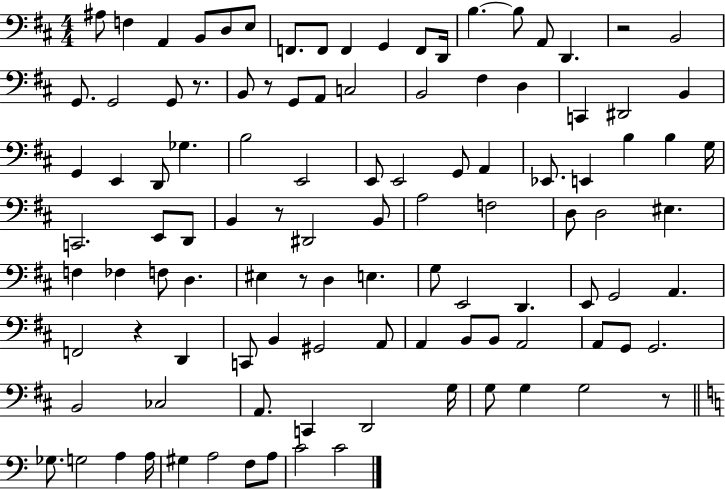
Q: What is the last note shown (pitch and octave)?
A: C4